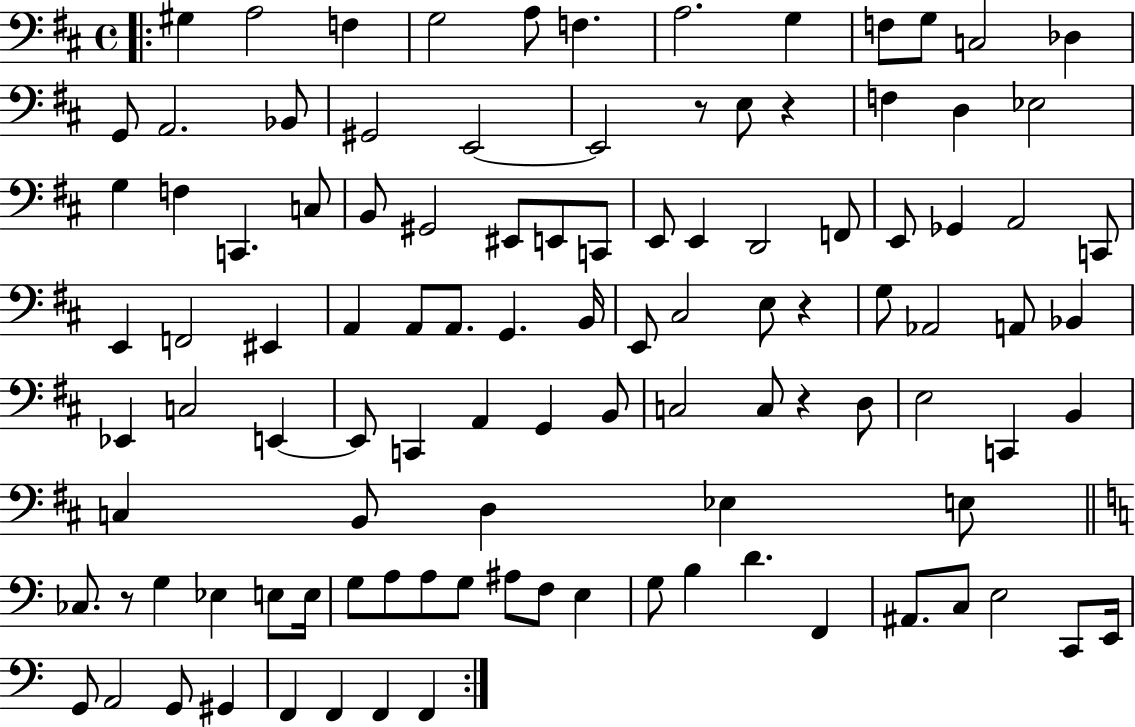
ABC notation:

X:1
T:
M:C
L:1/8
K:D clef=bass
|: ^G,2 A,4 =F,2 | G,4 A, =F,3 | A,6 G,2 | =F, G, =C,4 _D,2 |
G,, A,,6 _B,, | ^G,,4 E,,4- | E,,4 z E, z2 | =F,2 D,2 _E,4 |
G,2 =F,2 =C,,3 =C, | B,, ^G,,4 ^E,, =E,, =C,, | E,, E,,2 D,,4 =F,, | E,, _G,,2 A,,4 =C,, |
E,,2 =F,,4 ^E,,2 | A,,2 A,, A,,3/2 G,,3 B,,/2 | E,, C,4 E, z2 | G, _A,,4 =A,, _B,,2 |
_E,,2 =C,4 =E,,2- | E,, =C,,2 A,,2 G,,2 B,, | =C,4 =C, z2 D, | E,4 =C,,2 B,,2 |
=C,2 B,, D,2 _E,2 =E, ||
K:C clef=bass
_C,3/2 z G,2 _E,2 =E, =E,/2 | G, A, A, G, ^A, F, E,2 | G, B,2 D3 F,,2 | ^A,,3/2 C, E,4 C,, E,,/2 |
G,, A,,4 G,, ^G,,2 | F,,2 F,,2 F,,2 F,,2 :|